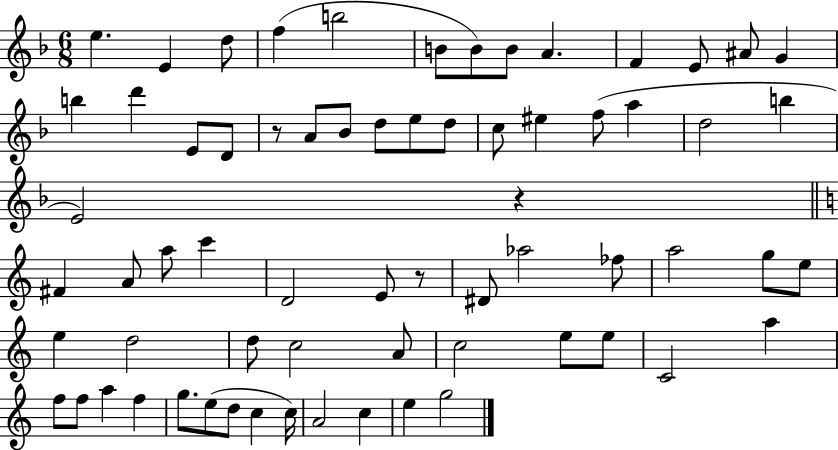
E5/q. E4/q D5/e F5/q B5/h B4/e B4/e B4/e A4/q. F4/q E4/e A#4/e G4/q B5/q D6/q E4/e D4/e R/e A4/e Bb4/e D5/e E5/e D5/e C5/e E#5/q F5/e A5/q D5/h B5/q E4/h R/q F#4/q A4/e A5/e C6/q D4/h E4/e R/e D#4/e Ab5/h Fb5/e A5/h G5/e E5/e E5/q D5/h D5/e C5/h A4/e C5/h E5/e E5/e C4/h A5/q F5/e F5/e A5/q F5/q G5/e. E5/e D5/e C5/q C5/s A4/h C5/q E5/q G5/h